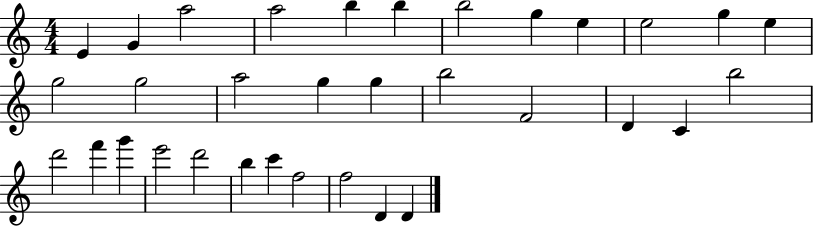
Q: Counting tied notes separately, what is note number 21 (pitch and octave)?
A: C4